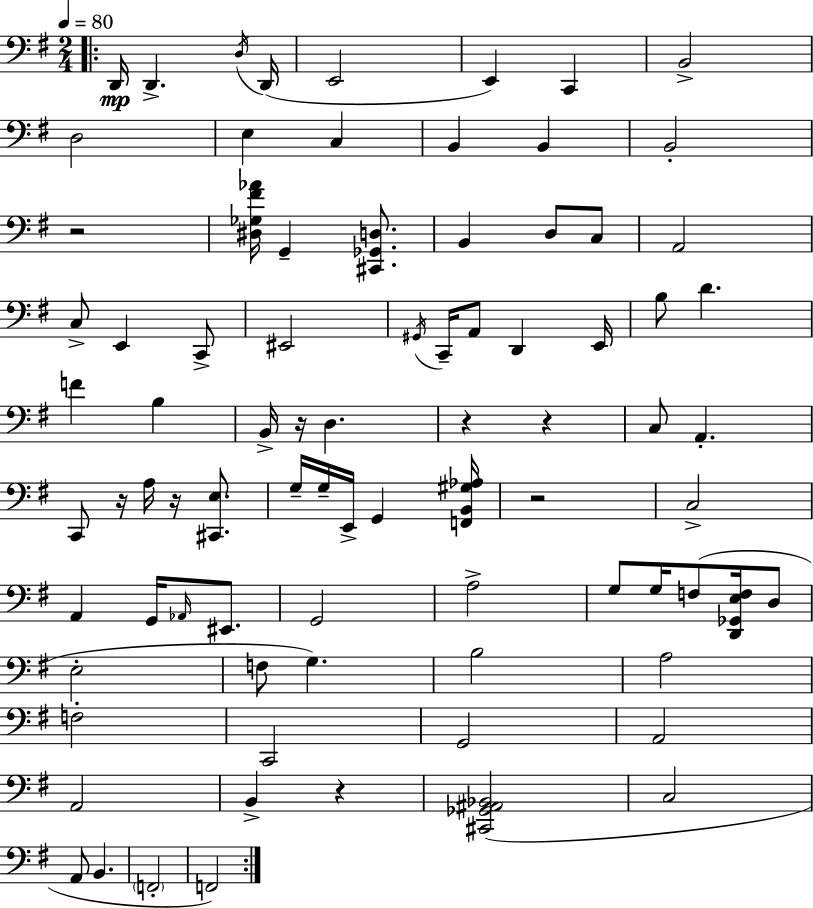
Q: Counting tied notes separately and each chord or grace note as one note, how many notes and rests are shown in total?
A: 83